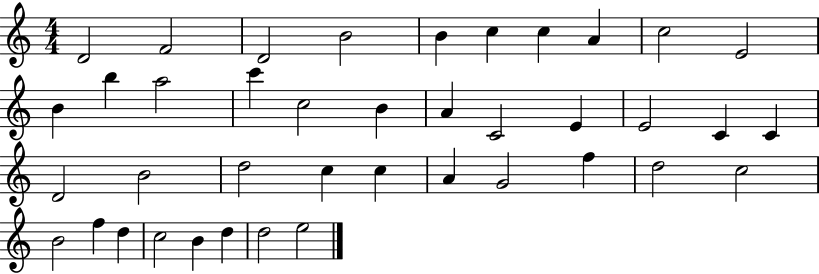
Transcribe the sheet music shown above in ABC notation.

X:1
T:
M:4/4
L:1/8
K:C
D4 F4 | D4 B4 | B2 c2 c2 A2 | c4 E4 |
B2 b2 a4 | c'2 c4 B2 | A2 C4 E2 | E4 C2 C2 |
D4 B4 | d4 c2 c2 | A2 G4 f2 | d4 c4 |
B4 f2 d2 | c4 B2 d2 | d4 e4 |]